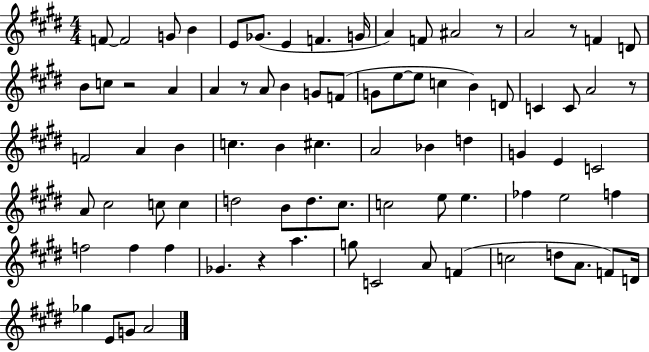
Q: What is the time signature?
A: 4/4